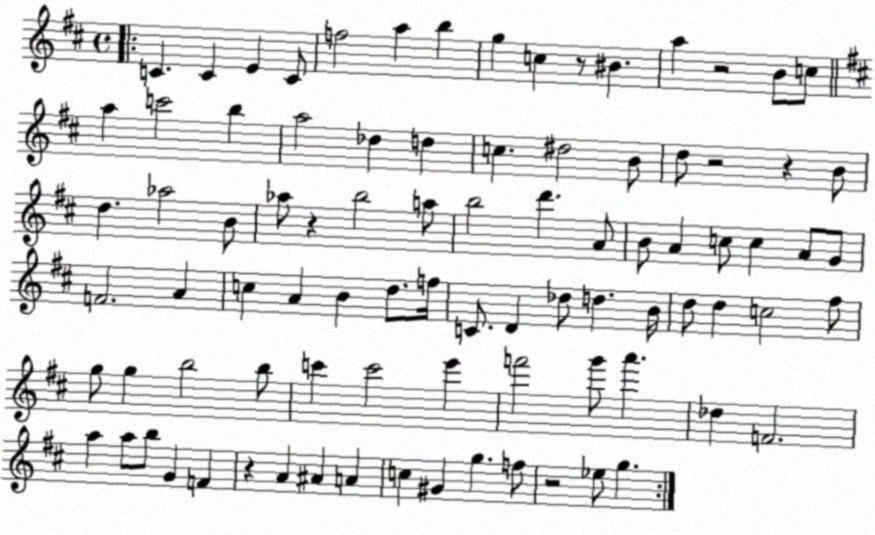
X:1
T:
M:C
L:1/8
K:D
|: =C3 =C2 E2 =C | =f4 a2 b2 | g2 =c2 z ^B3 | a2 z4 B =c ||
K:D
a2 =c'4 b2 | a4 _d2 =d2 | =c3 ^d4 B | d z4 z2 B |
d3 _a4 B | _a z2 b4 =a | b4 d'3 A | B A2 =c =c2 A G |
=F6 A2 | =c2 A2 B2 d3/2 =f/2 | =C3/2 D2 _d =d3 B/2 | d d2 =c4 f |
g g2 b4 b | =c'2 =c'4 e'2 | =f'4 g' a'3 | _d2 =F6 |
a2 a b G2 =F2 | z2 A2 ^A2 =A2 | =c2 ^G2 =g3 =f | z4 _e g3 :|